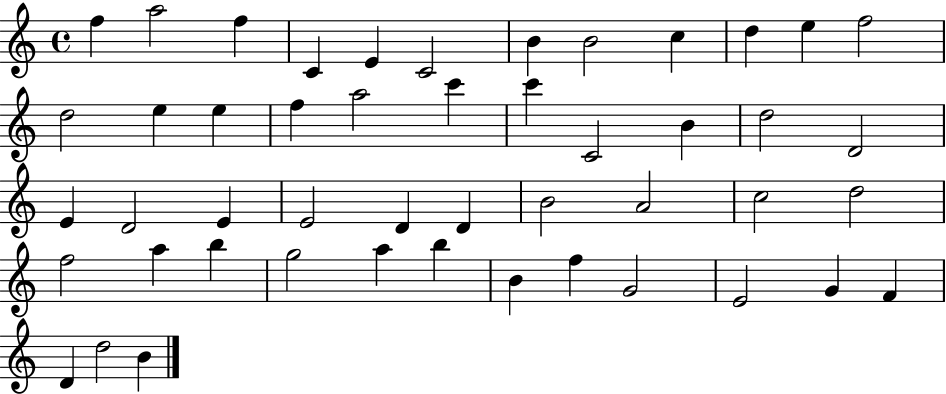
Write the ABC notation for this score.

X:1
T:
M:C
L:1/8
K:C
f2 a4 f2 | C2 E2 C4 | B2 B4 c2 | d2 e2 f4 |
d4 e2 e2 | f2 a4 c'2 | c'2 C4 B2 | d4 D4 |
E2 D4 E2 | E4 D2 D2 | B4 A4 | c4 d4 |
f4 a2 b2 | g4 a2 b2 | B2 f2 G4 | E4 G2 F2 |
D2 d4 B2 |]